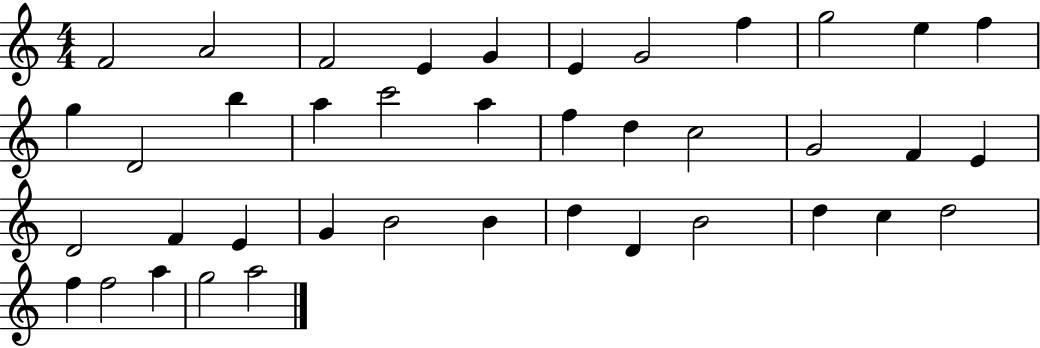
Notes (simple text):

F4/h A4/h F4/h E4/q G4/q E4/q G4/h F5/q G5/h E5/q F5/q G5/q D4/h B5/q A5/q C6/h A5/q F5/q D5/q C5/h G4/h F4/q E4/q D4/h F4/q E4/q G4/q B4/h B4/q D5/q D4/q B4/h D5/q C5/q D5/h F5/q F5/h A5/q G5/h A5/h